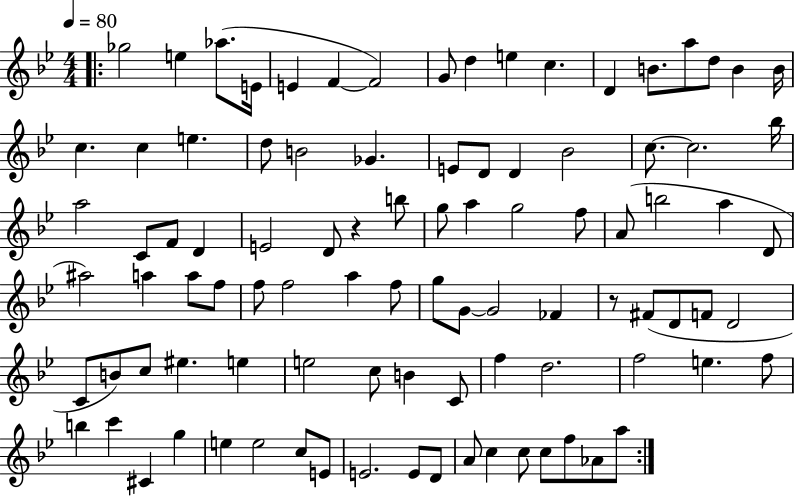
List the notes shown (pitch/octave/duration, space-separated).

Gb5/h E5/q Ab5/e. E4/s E4/q F4/q F4/h G4/e D5/q E5/q C5/q. D4/q B4/e. A5/e D5/e B4/q B4/s C5/q. C5/q E5/q. D5/e B4/h Gb4/q. E4/e D4/e D4/q Bb4/h C5/e. C5/h. Bb5/s A5/h C4/e F4/e D4/q E4/h D4/e R/q B5/e G5/e A5/q G5/h F5/e A4/e B5/h A5/q D4/e A#5/h A5/q A5/e F5/e F5/e F5/h A5/q F5/e G5/e G4/e G4/h Fb4/q R/e F#4/e D4/e F4/e D4/h C4/e B4/e C5/e E#5/q. E5/q E5/h C5/e B4/q C4/e F5/q D5/h. F5/h E5/q. F5/e B5/q C6/q C#4/q G5/q E5/q E5/h C5/e E4/e E4/h. E4/e D4/e A4/e C5/q C5/e C5/e F5/e Ab4/e A5/e